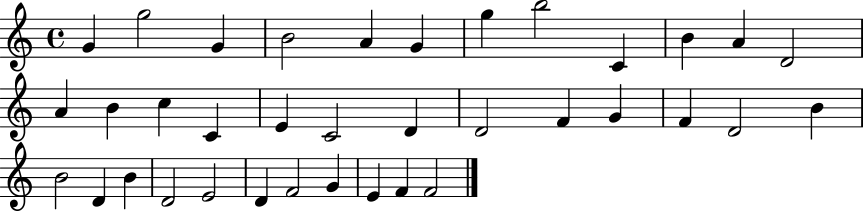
X:1
T:
M:C
L:1/8
K:C
G2 g4 G2 | B4 A2 G2 | g2 b4 C2 | B2 A2 D4 |
A2 B2 c2 C2 | E2 C4 D2 | D4 F2 G2 | F2 D4 B2 |
B4 D2 B2 | D4 E4 | D2 F4 G2 | E2 F2 F4 |]